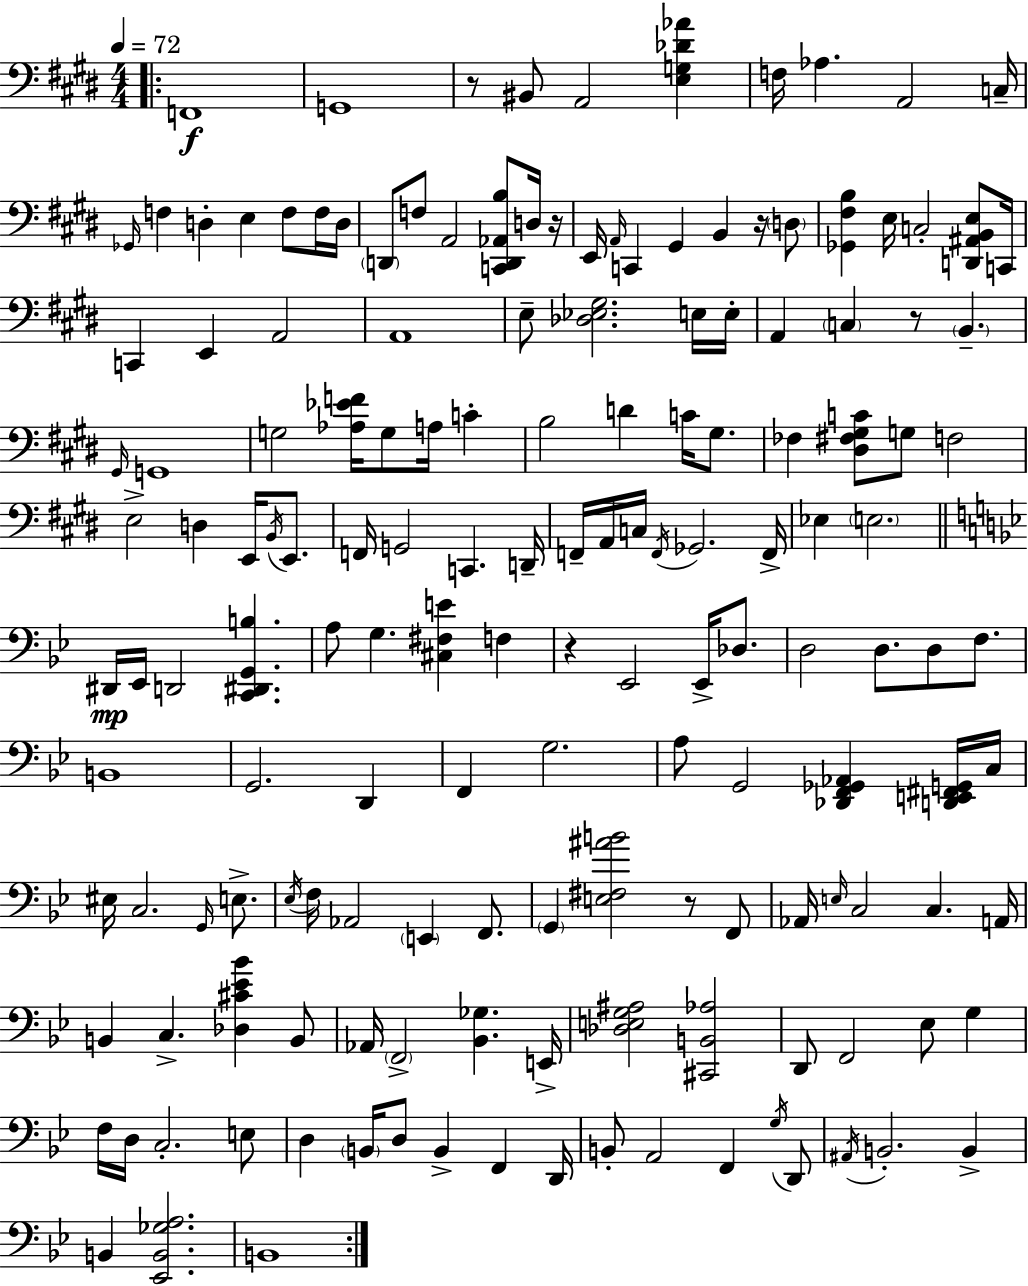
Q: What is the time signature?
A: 4/4